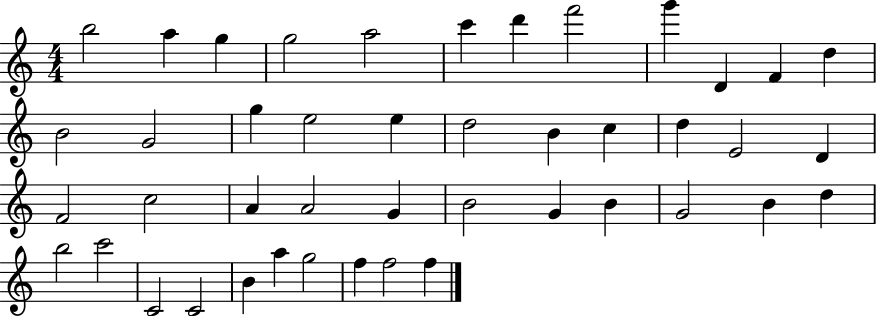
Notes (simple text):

B5/h A5/q G5/q G5/h A5/h C6/q D6/q F6/h G6/q D4/q F4/q D5/q B4/h G4/h G5/q E5/h E5/q D5/h B4/q C5/q D5/q E4/h D4/q F4/h C5/h A4/q A4/h G4/q B4/h G4/q B4/q G4/h B4/q D5/q B5/h C6/h C4/h C4/h B4/q A5/q G5/h F5/q F5/h F5/q